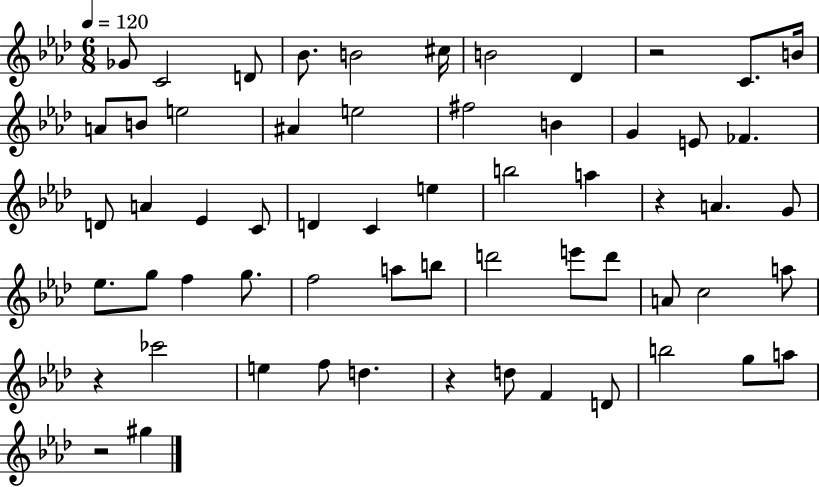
{
  \clef treble
  \numericTimeSignature
  \time 6/8
  \key aes \major
  \tempo 4 = 120
  ges'8 c'2 d'8 | bes'8. b'2 cis''16 | b'2 des'4 | r2 c'8. b'16 | \break a'8 b'8 e''2 | ais'4 e''2 | fis''2 b'4 | g'4 e'8 fes'4. | \break d'8 a'4 ees'4 c'8 | d'4 c'4 e''4 | b''2 a''4 | r4 a'4. g'8 | \break ees''8. g''8 f''4 g''8. | f''2 a''8 b''8 | d'''2 e'''8 d'''8 | a'8 c''2 a''8 | \break r4 ces'''2 | e''4 f''8 d''4. | r4 d''8 f'4 d'8 | b''2 g''8 a''8 | \break r2 gis''4 | \bar "|."
}